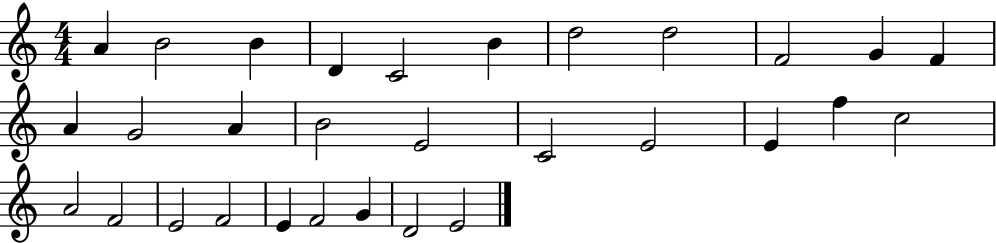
X:1
T:
M:4/4
L:1/8
K:C
A2 B4 B2 | D2 C4 B2 | d4 d4 | F4 G2 F2 |
A2 G4 A2 | B4 E4 | C4 E4 | E2 f2 c4 |
A4 F4 | E4 F4 | E2 F4 G2 | D4 E4 |]